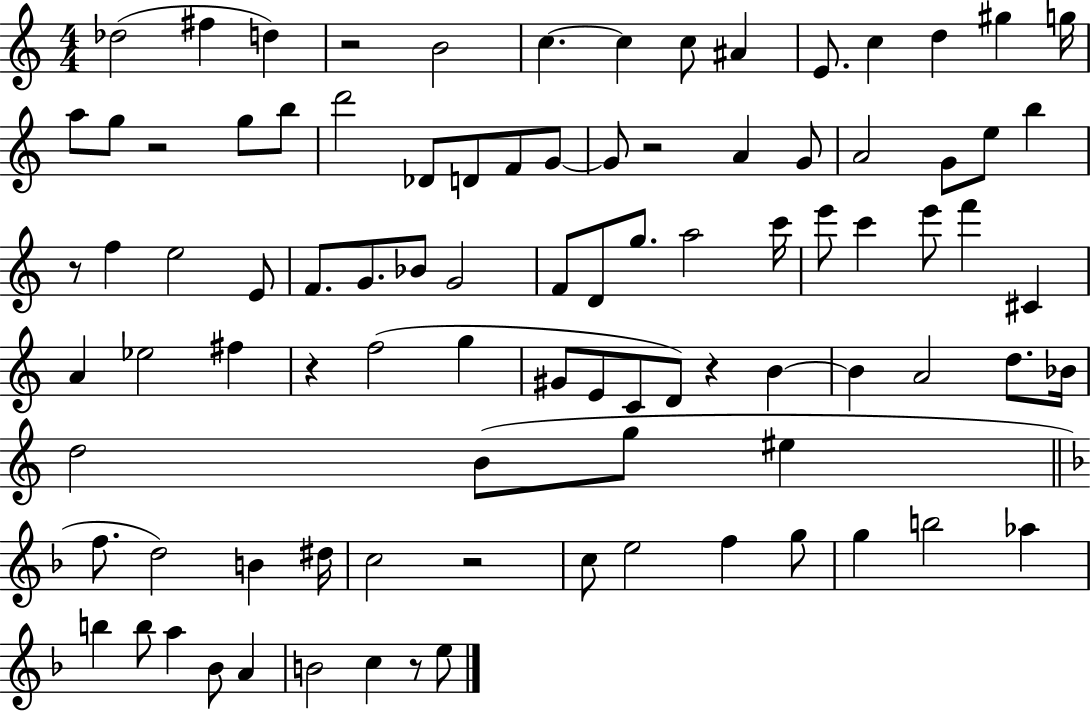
{
  \clef treble
  \numericTimeSignature
  \time 4/4
  \key c \major
  des''2( fis''4 d''4) | r2 b'2 | c''4.~ c''4 c''8 ais'4 | e'8. c''4 d''4 gis''4 g''16 | \break a''8 g''8 r2 g''8 b''8 | d'''2 des'8 d'8 f'8 g'8~ | g'8 r2 a'4 g'8 | a'2 g'8 e''8 b''4 | \break r8 f''4 e''2 e'8 | f'8. g'8. bes'8 g'2 | f'8 d'8 g''8. a''2 c'''16 | e'''8 c'''4 e'''8 f'''4 cis'4 | \break a'4 ees''2 fis''4 | r4 f''2( g''4 | gis'8 e'8 c'8 d'8) r4 b'4~ | b'4 a'2 d''8. bes'16 | \break d''2 b'8( g''8 eis''4 | \bar "||" \break \key d \minor f''8. d''2) b'4 dis''16 | c''2 r2 | c''8 e''2 f''4 g''8 | g''4 b''2 aes''4 | \break b''4 b''8 a''4 bes'8 a'4 | b'2 c''4 r8 e''8 | \bar "|."
}